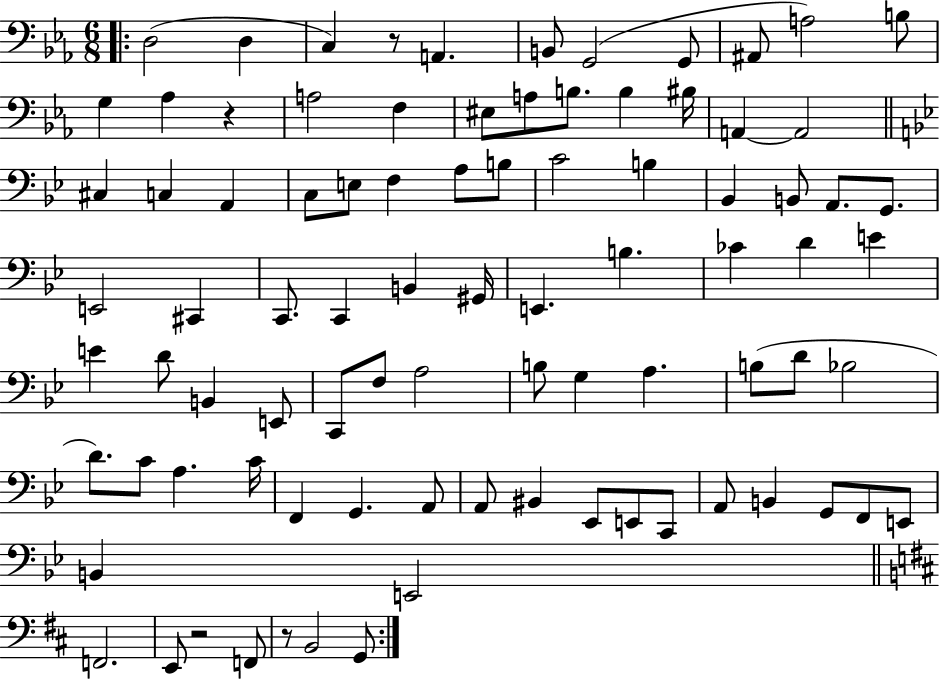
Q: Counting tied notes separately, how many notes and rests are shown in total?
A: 87